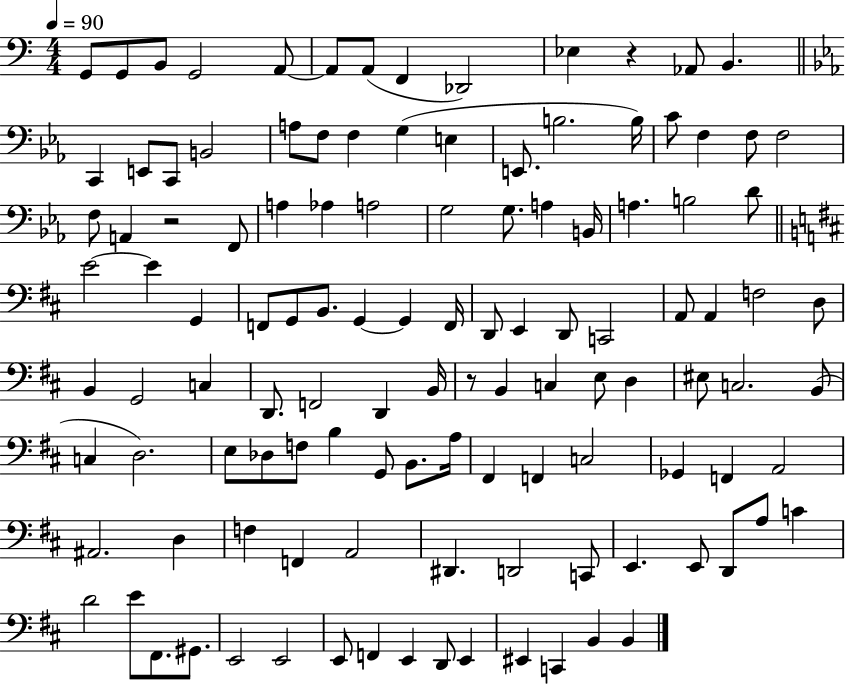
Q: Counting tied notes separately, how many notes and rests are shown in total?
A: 118